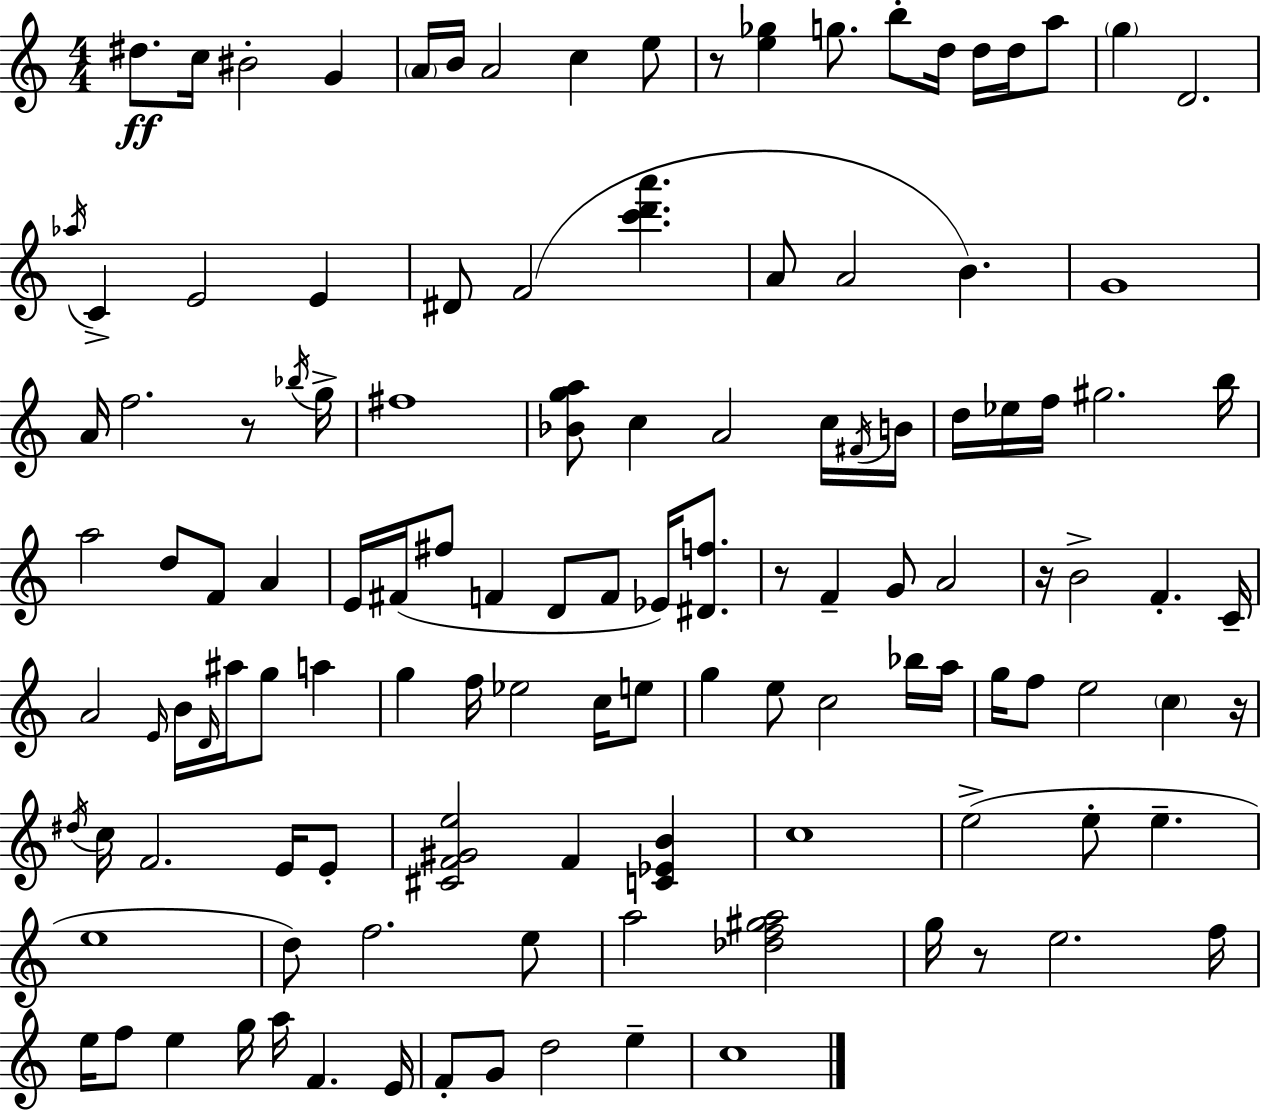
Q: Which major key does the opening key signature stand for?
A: C major